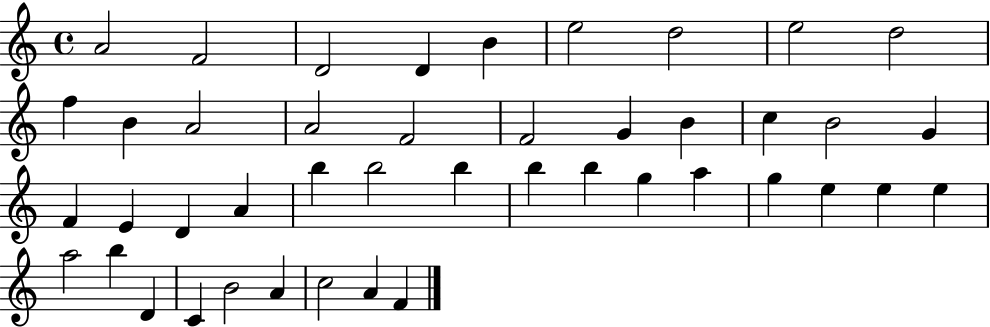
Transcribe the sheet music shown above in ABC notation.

X:1
T:
M:C
L:1/8
K:C
A4 F4 | D4 D2 B2 | e4 d4 | e4 d4 |
f2 B2 A4 | A4 F4 | F4 G2 B2 | c2 B4 G2 |
F2 E2 D2 A2 | b2 b4 b2 | b2 b2 g2 a2 | g2 e2 e2 e2 |
a4 b2 D2 | C2 B4 A2 | c4 A2 F2 |]